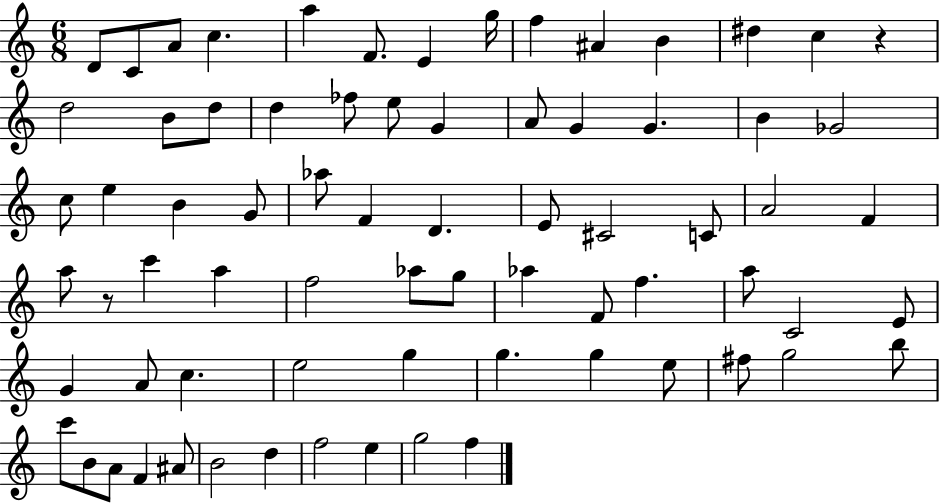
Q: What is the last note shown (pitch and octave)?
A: F5